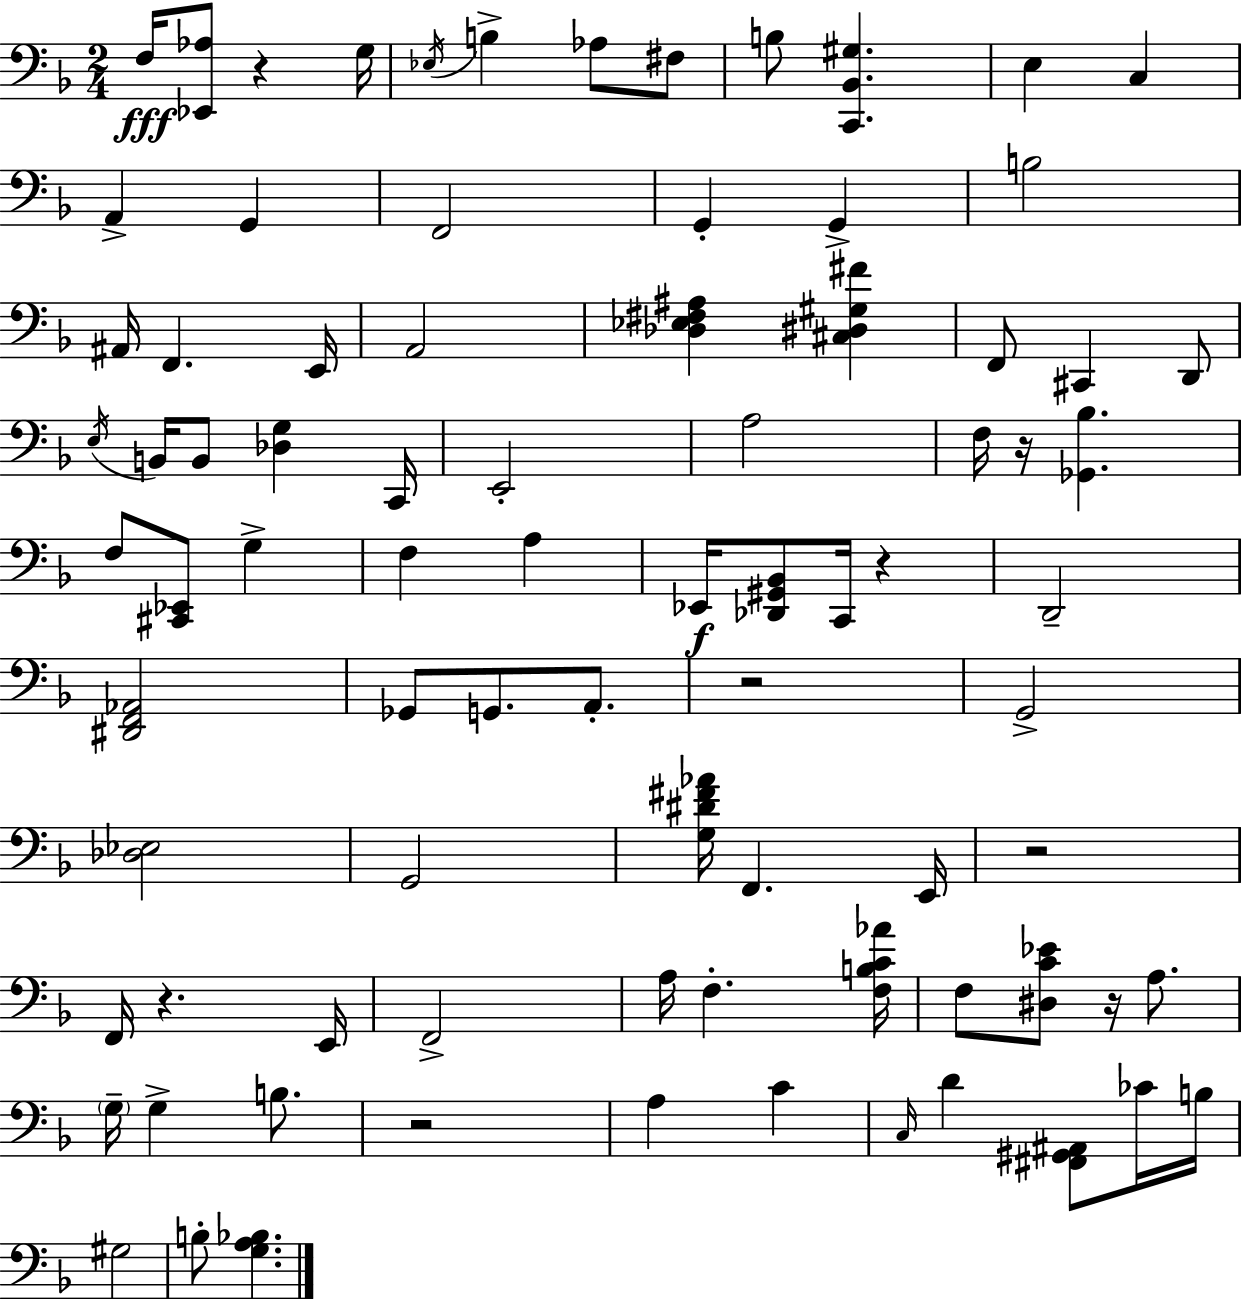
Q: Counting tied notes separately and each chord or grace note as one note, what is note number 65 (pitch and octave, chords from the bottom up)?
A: G3